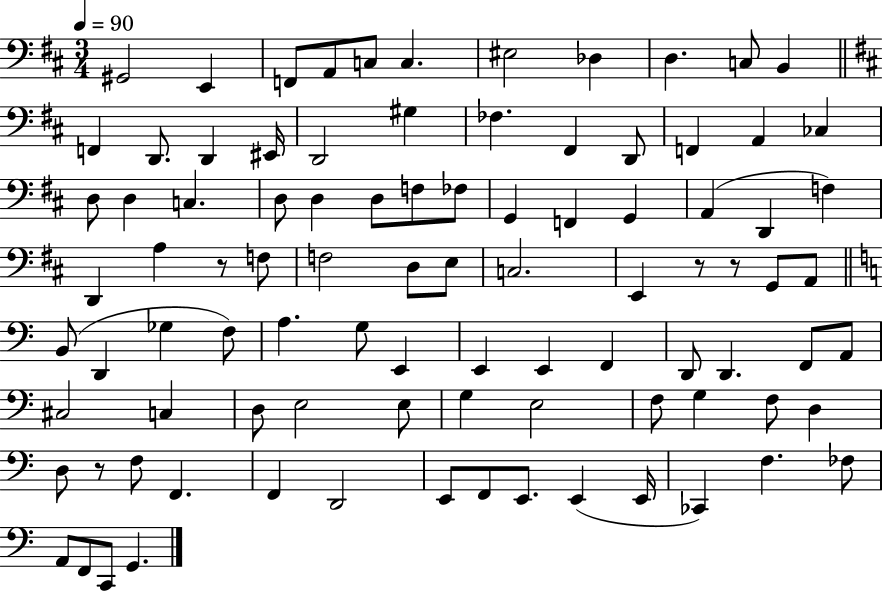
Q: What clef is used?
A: bass